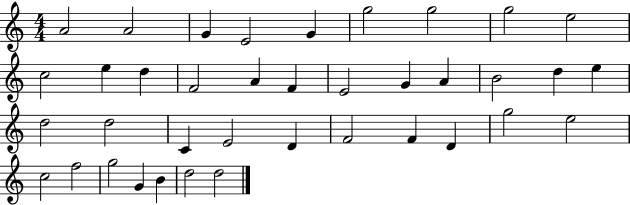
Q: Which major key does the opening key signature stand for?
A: C major